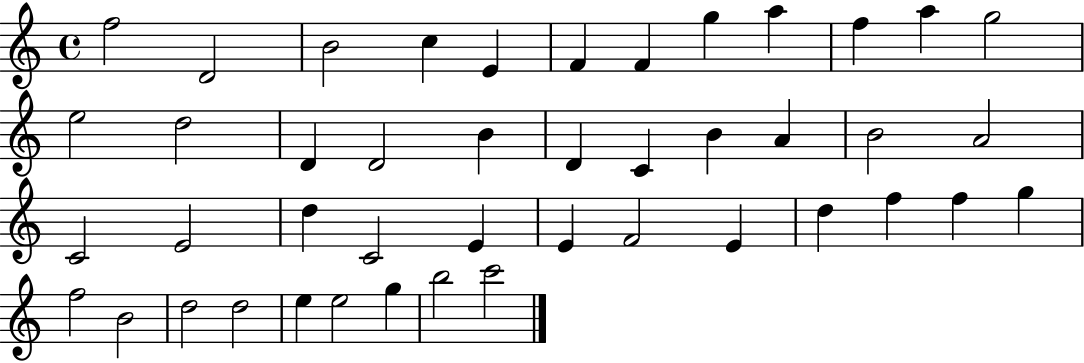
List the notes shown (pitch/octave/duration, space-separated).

F5/h D4/h B4/h C5/q E4/q F4/q F4/q G5/q A5/q F5/q A5/q G5/h E5/h D5/h D4/q D4/h B4/q D4/q C4/q B4/q A4/q B4/h A4/h C4/h E4/h D5/q C4/h E4/q E4/q F4/h E4/q D5/q F5/q F5/q G5/q F5/h B4/h D5/h D5/h E5/q E5/h G5/q B5/h C6/h